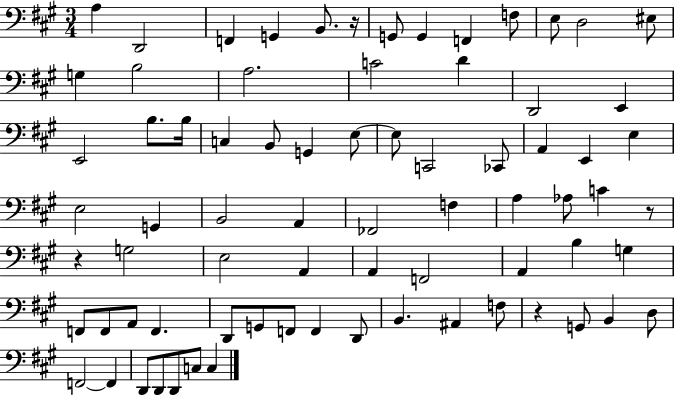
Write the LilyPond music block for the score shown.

{
  \clef bass
  \numericTimeSignature
  \time 3/4
  \key a \major
  a4 d,2 | f,4 g,4 b,8. r16 | g,8 g,4 f,4 f8 | e8 d2 eis8 | \break g4 b2 | a2. | c'2 d'4 | d,2 e,4 | \break e,2 b8. b16 | c4 b,8 g,4 e8~ | e8 c,2 ces,8 | a,4 e,4 e4 | \break e2 g,4 | b,2 a,4 | fes,2 f4 | a4 aes8 c'4 r8 | \break r4 g2 | e2 a,4 | a,4 f,2 | a,4 b4 g4 | \break f,8 f,8 a,8 f,4. | d,8 g,8 f,8 f,4 d,8 | b,4. ais,4 f8 | r4 g,8 b,4 d8 | \break f,2~ f,4 | d,8 d,8 d,8 c8 c4 | \bar "|."
}